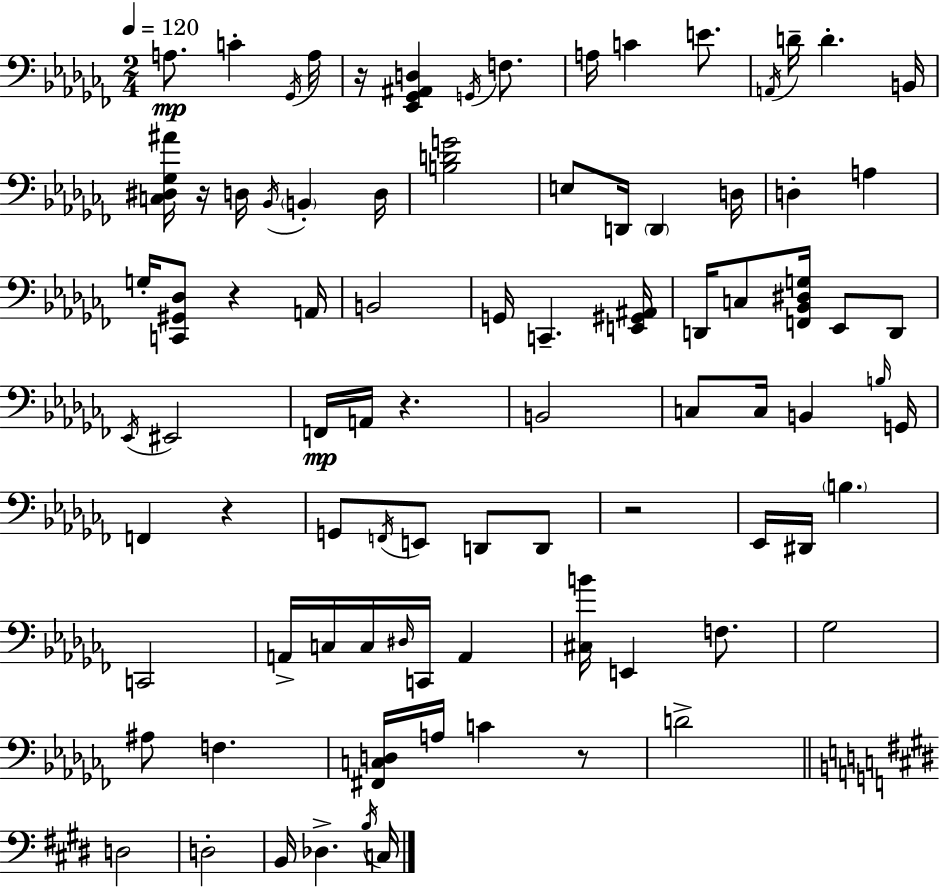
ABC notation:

X:1
T:
M:2/4
L:1/8
Q:1/4=120
K:Abm clef=bass
!mp!=A,3/2 .=C2 {/G,,/2} =A,/2 | z/2 [E,,G,,^A,,=D,]2 {/=G,,/2} =F,3/2 | =A,/2 =C2 =E3/2 | {/=A,,/2} !tenuto!=D/2 .=D3 =B,,/2 |
[=C,^D,G,^A]/2 z/2 =D,/2 {/B,,/2} .=B,,2 =D,/2 | [=B,=D=G]4 | =E, =D,,/2 =D,,2 =D,/2 | .=D,2 =A,2 |
.=G,/2 [=C,,^G,,D,] z2 =A,,/2 | =B,,4 | =G,,/2 !tenuto!=C,,3 [=E,,^G,,^A,,]/2 | =D,,/2 =C, [=F,,B,,^D,=G,]/2 E,, =D,, |
{/E,,/2} ^E,,4 | !mp!=F,,/2 =A,,/2 z3 | =B,,4 | =C, =C,/2 =B,,2 {=B,/2} =G,,/2 |
=F,,2 z2 | =G,, {/=F,,/2} =E,, =D,, =D,, | z4 | E,,/2 ^D,,/2 =B,3 |
=C,,4 | !accent!=A,,/2 =C,/2 =C,/2 {^D,/2} =C,,/2 =A,,2 | [^C,=B]/2 =E,,2 =F,3/2 | G,4 |
^A, =F,3 | [^F,,=C,=D,]/2 =A,/2 =C2 z | !accent!=D4 ||
K:E clef=bass
=D,4 | .=D,4 | B,,/2 !accent!_D,3 {/B,/2} =C,/2 |]